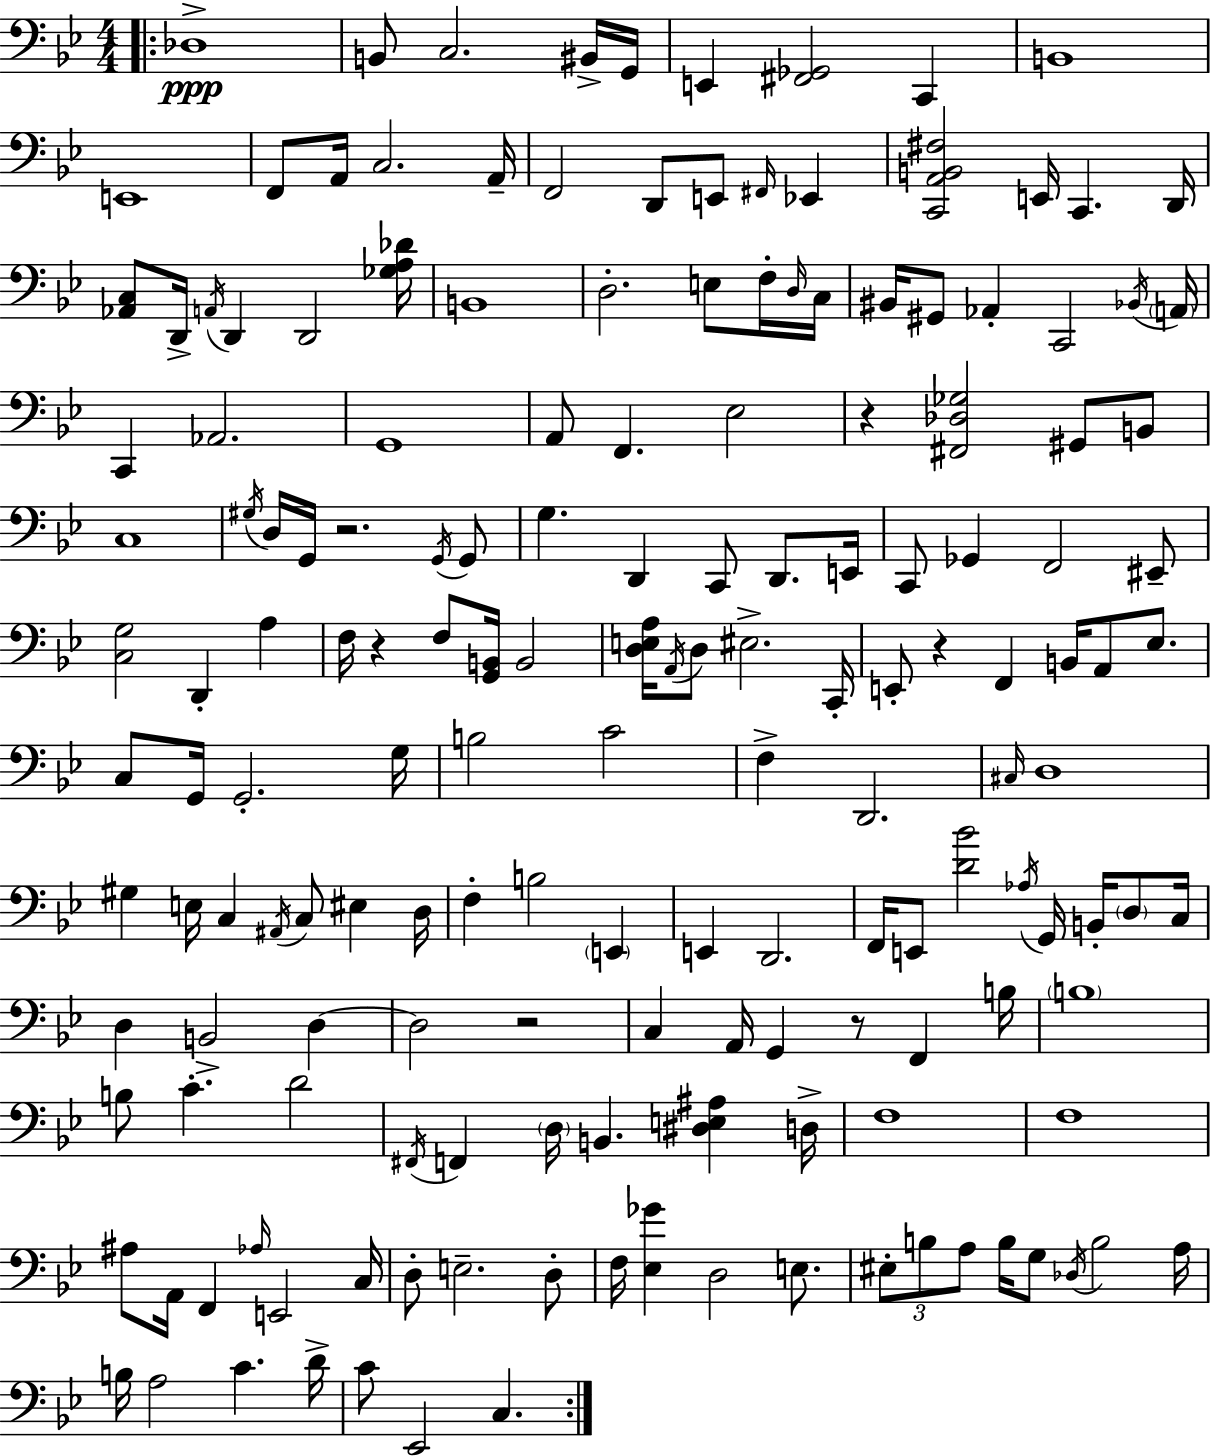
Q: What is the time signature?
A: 4/4